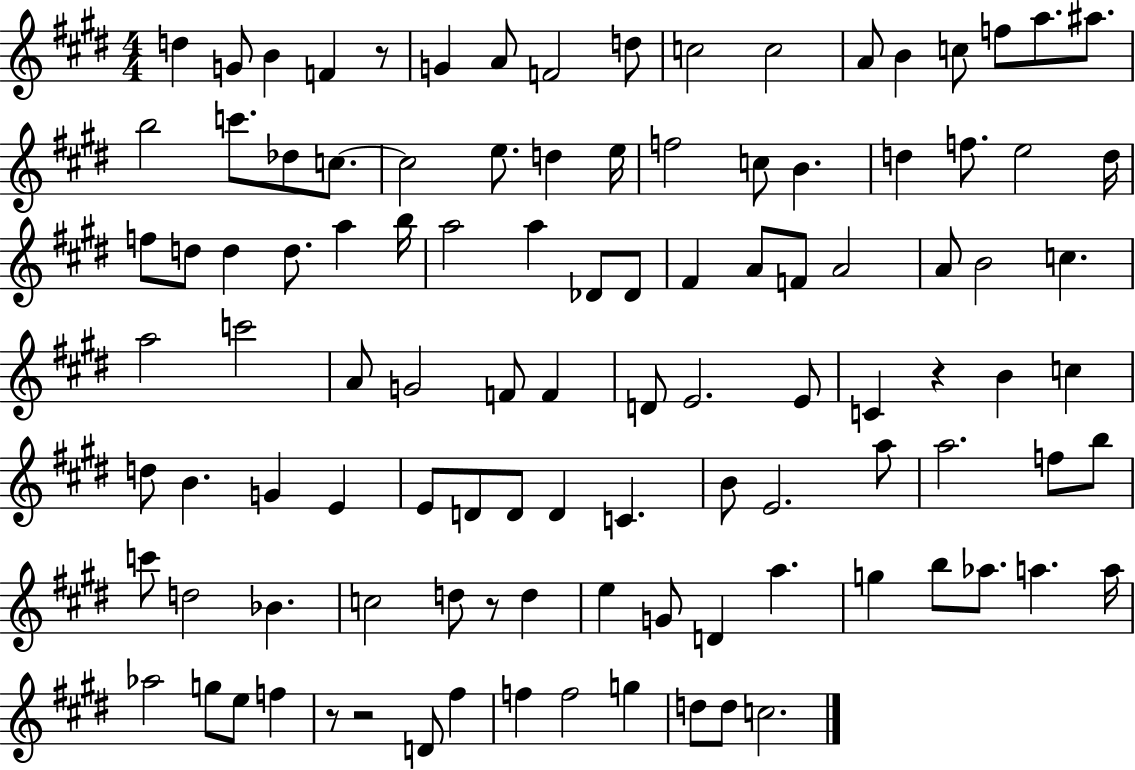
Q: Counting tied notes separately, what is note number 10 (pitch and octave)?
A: C5